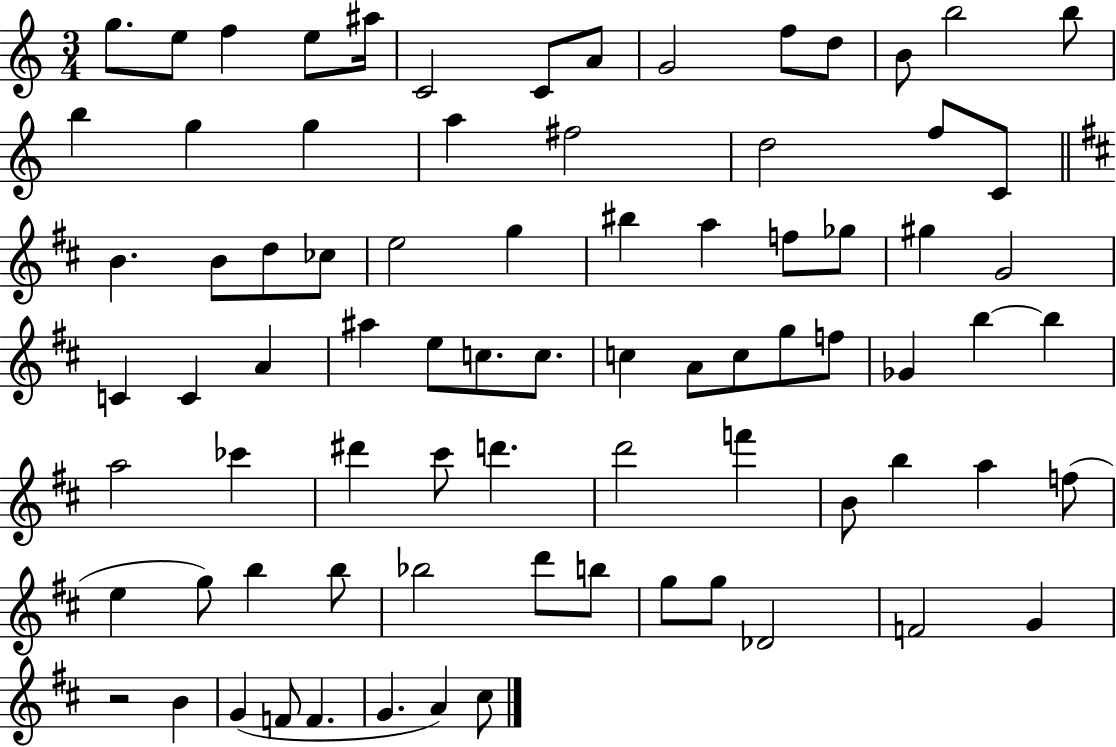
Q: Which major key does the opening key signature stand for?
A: C major